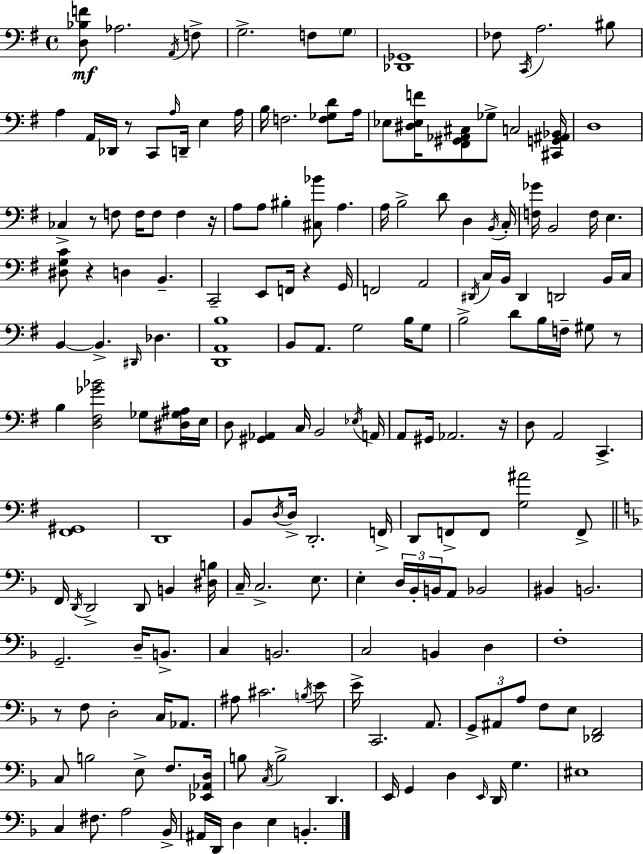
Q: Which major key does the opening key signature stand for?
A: G major